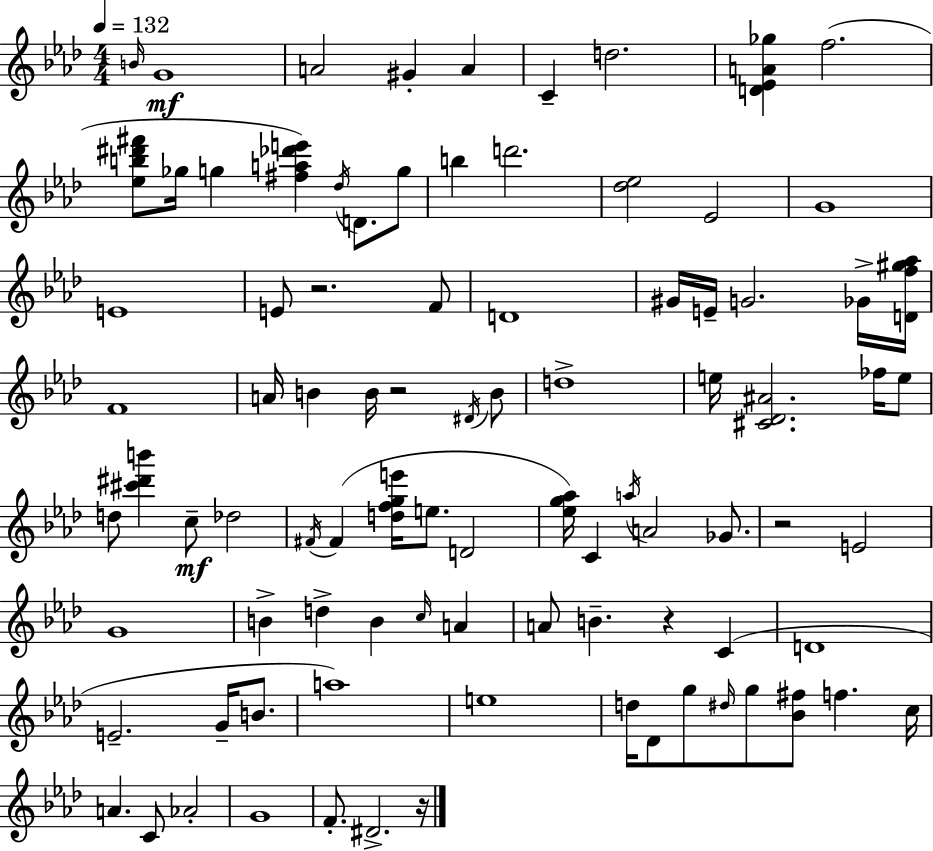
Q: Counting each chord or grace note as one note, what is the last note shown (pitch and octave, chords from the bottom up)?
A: D#4